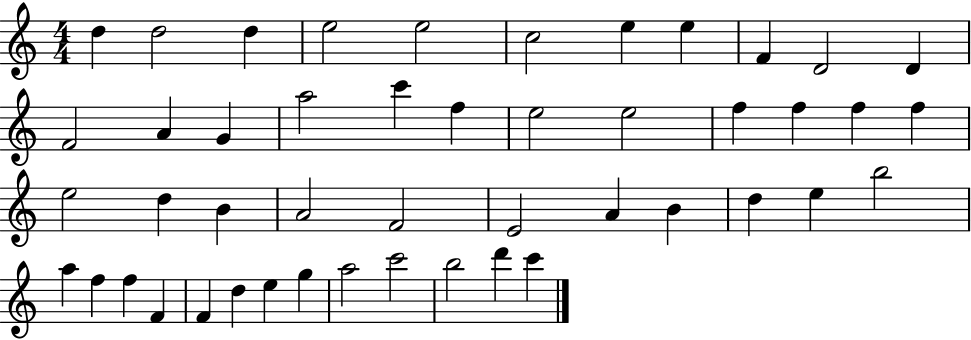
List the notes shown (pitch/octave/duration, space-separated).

D5/q D5/h D5/q E5/h E5/h C5/h E5/q E5/q F4/q D4/h D4/q F4/h A4/q G4/q A5/h C6/q F5/q E5/h E5/h F5/q F5/q F5/q F5/q E5/h D5/q B4/q A4/h F4/h E4/h A4/q B4/q D5/q E5/q B5/h A5/q F5/q F5/q F4/q F4/q D5/q E5/q G5/q A5/h C6/h B5/h D6/q C6/q